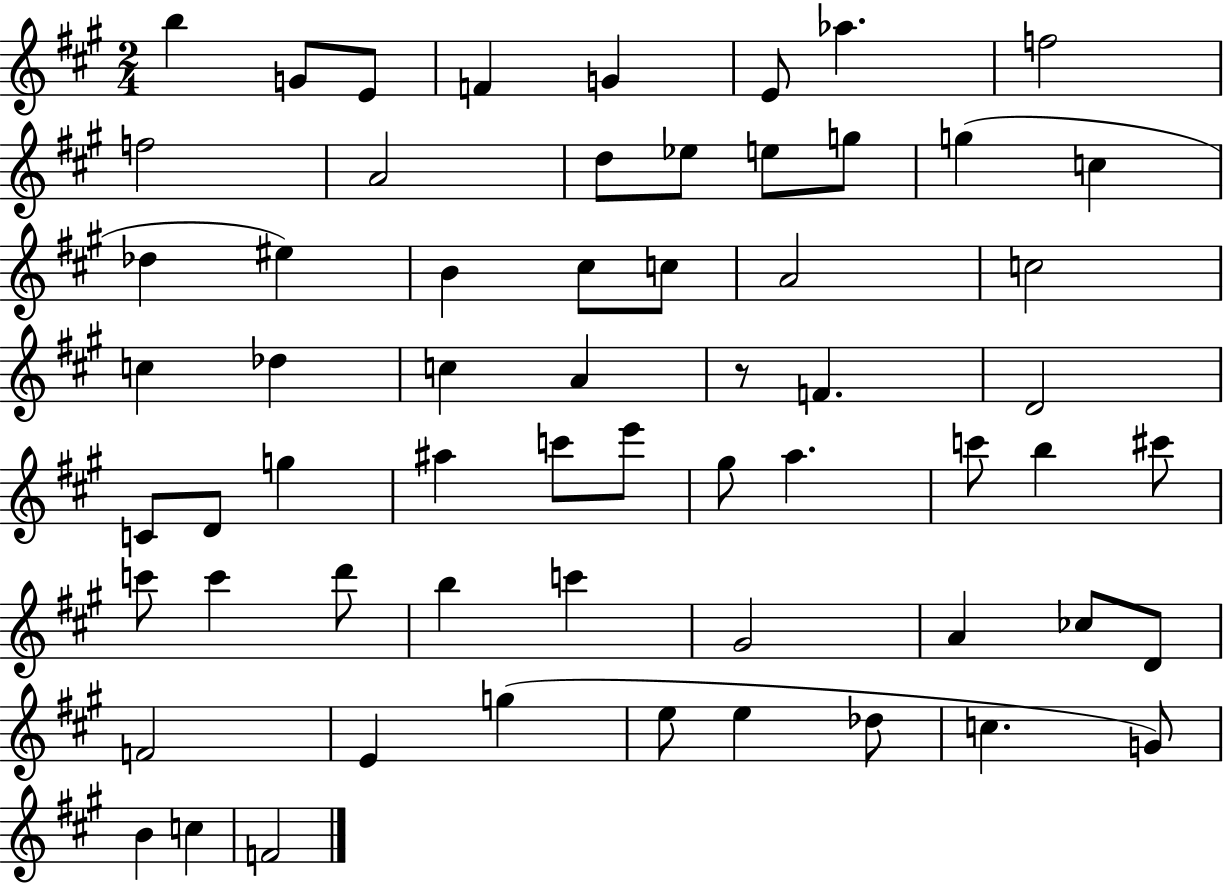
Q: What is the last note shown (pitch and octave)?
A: F4